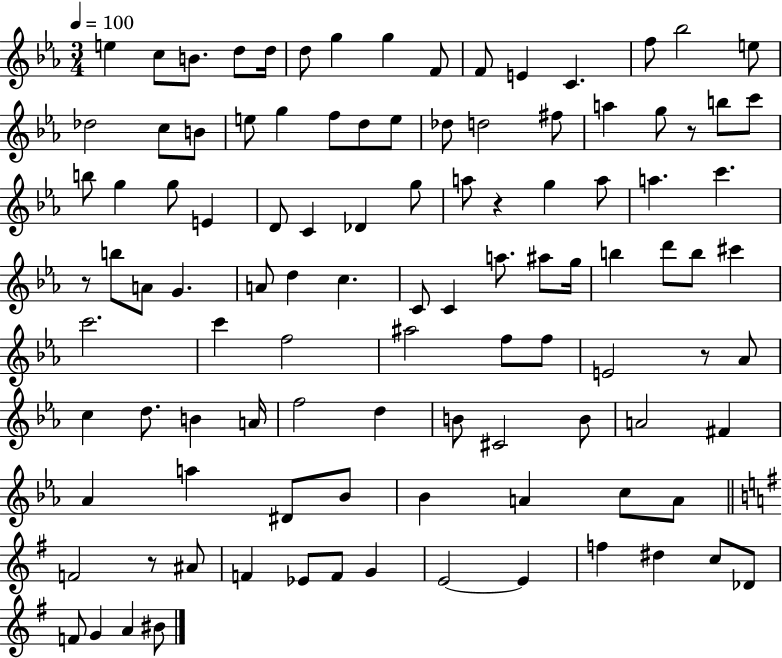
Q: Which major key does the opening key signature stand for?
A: Eb major